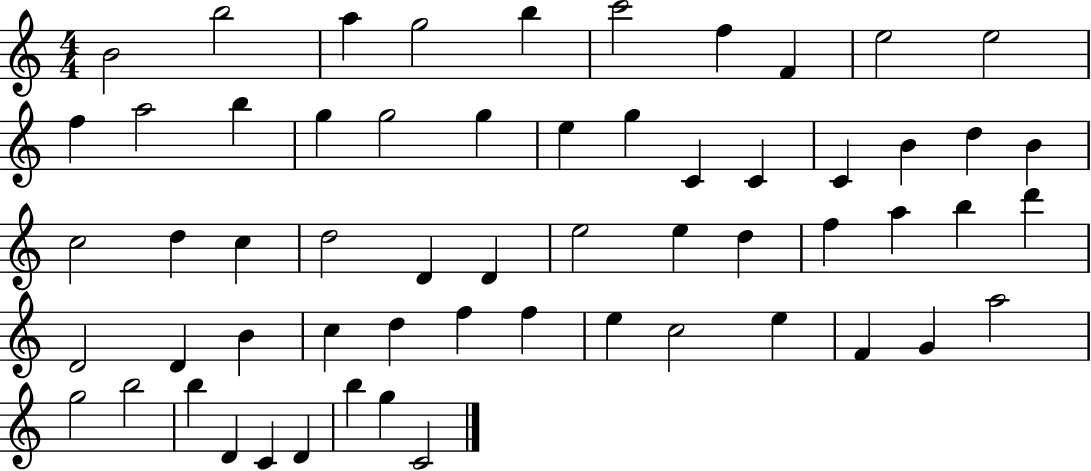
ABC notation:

X:1
T:
M:4/4
L:1/8
K:C
B4 b4 | a2 g4 b2 | c'4 f2 F2 | e4 e4 |
f2 a4 b2 | g2 g4 g2 | e2 g2 C2 C2 | C2 B2 d2 B2 |
c4 d2 c2 | d4 D2 D2 | e4 e2 d2 | f2 a2 b2 d'2 |
D4 D2 B2 | c2 d2 f2 f2 | e2 c4 e2 | F2 G2 a4 |
g4 b4 | b2 D2 C2 D2 | b2 g2 C4 |]